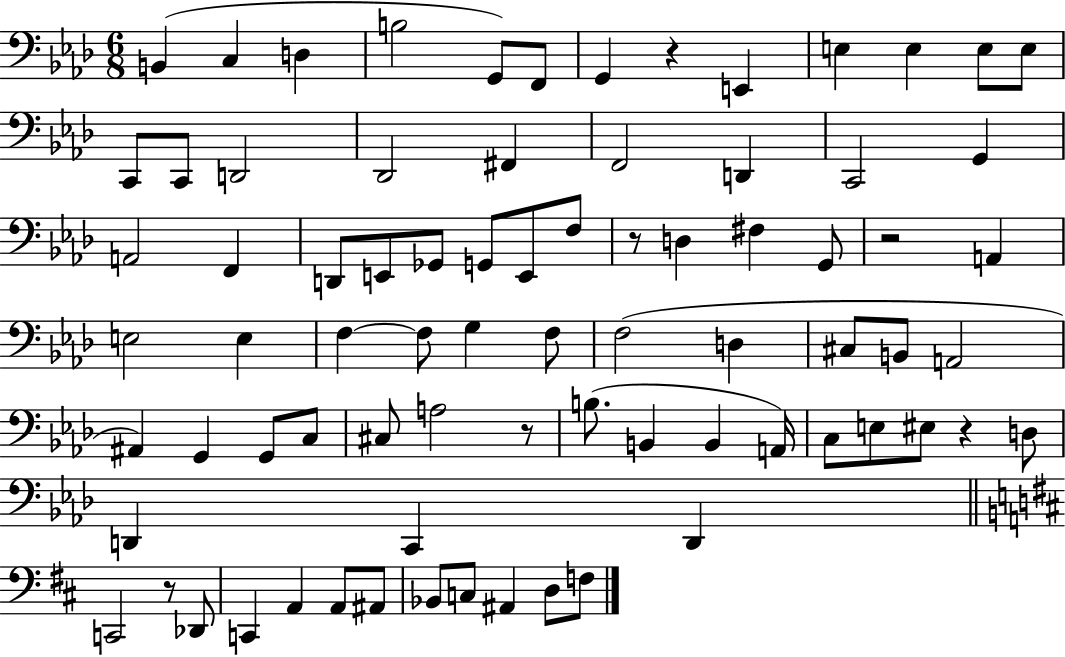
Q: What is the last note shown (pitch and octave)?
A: F3